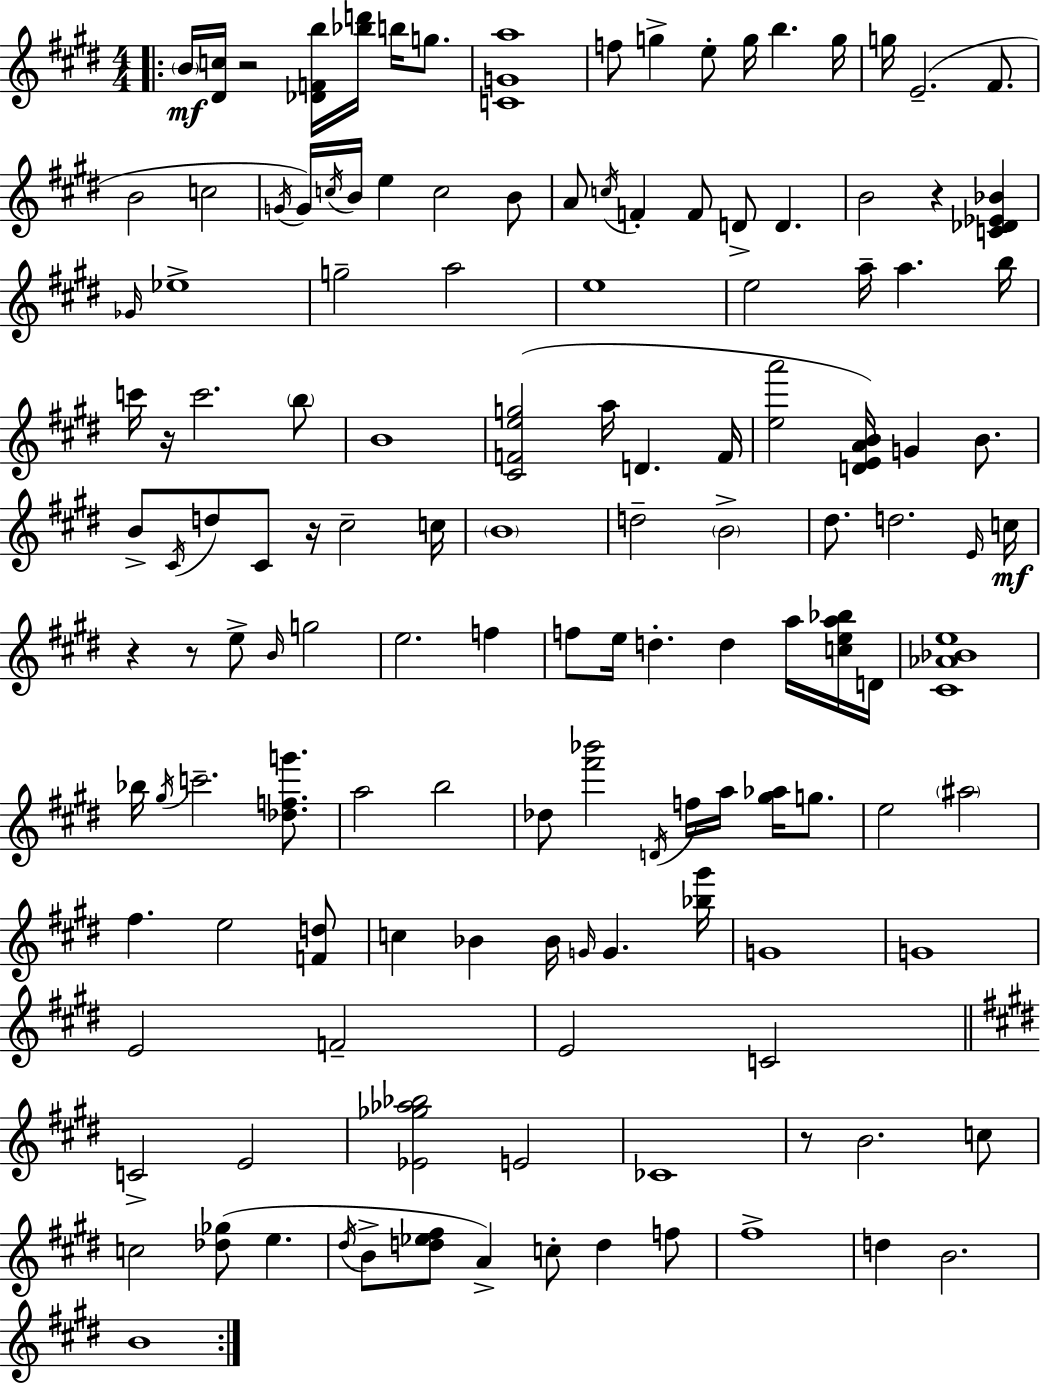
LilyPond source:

{
  \clef treble
  \numericTimeSignature
  \time 4/4
  \key e \major
  \repeat volta 2 { \bar ".|:" \parenthesize b'16\mf <dis' c''>16 r2 <des' f' b''>16 <bes'' d'''>16 b''16 g''8. | <c' g' a''>1 | f''8 g''4-> e''8-. g''16 b''4. g''16 | g''16 e'2.--( fis'8. | \break b'2 c''2 | \acciaccatura { g'16 } g'16) \acciaccatura { c''16 } b'16 e''4 c''2 b'8 | a'8 \acciaccatura { c''16 } f'4-. f'8 d'8-> d'4. | b'2 r4 <c' des' ees' bes'>4 | \break \grace { ges'16 } ees''1-> | g''2-- a''2 | e''1 | e''2 a''16-- a''4. b''16 | \break c'''16 r16 c'''2. \parenthesize b''8 | b'1 | <cis' f' e'' g''>2( a''16 d'4. f'16 | <e'' a'''>2 <d' e' a' b'>16) g'4 b'8. | \break b'8-> \acciaccatura { cis'16 } d''8 cis'8 r16 cis''2-- c''16 | \parenthesize b'1 | d''2-- \parenthesize b'2-> | dis''8. d''2. \grace { e'16 }\mf c''16 | \break r4 r8 e''8-> \grace { b'16 } g''2 | e''2. f''4 | f''8 e''16 d''4.-. d''4 a''16 <c'' e'' a'' bes''>16 d'16 | <cis' aes' bes' e''>1 | \break bes''16 \acciaccatura { gis''16 } c'''2.-- <des'' f'' g'''>8. | a''2 b''2 | des''8 <fis''' bes'''>2 \acciaccatura { d'16 } f''16 a''16 <gis'' aes''>16 g''8. | e''2 \parenthesize ais''2 | \break fis''4. e''2 <f' d''>8 | c''4 bes'4 bes'16 \grace { g'16 } g'4. <bes'' gis'''>16 | g'1 | g'1 | \break e'2 f'2-- | e'2 c'2 | \bar "||" \break \key e \major c'2-> e'2 | <ees' ges'' aes'' bes''>2 e'2 | ces'1 | r8 b'2. c''8 | \break c''2 <des'' ges''>8( e''4. | \acciaccatura { dis''16 } b'8-> <d'' ees'' fis''>8 a'4->) c''8-. d''4 f''8 | fis''1-> | d''4 b'2. | \break b'1 | }
}